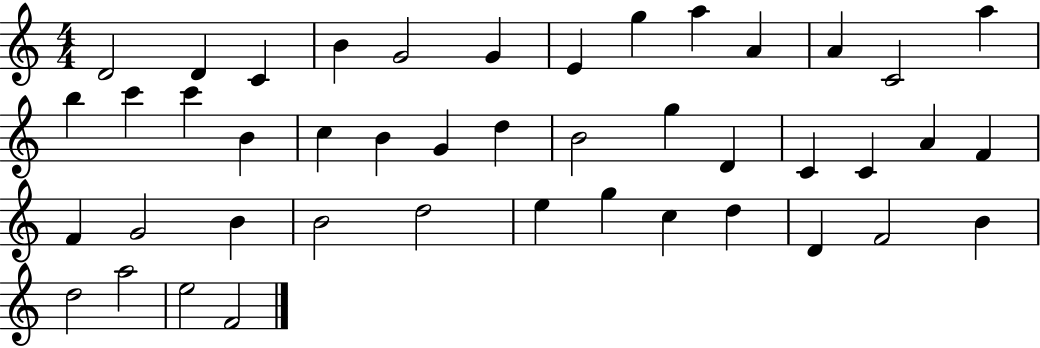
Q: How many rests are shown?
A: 0